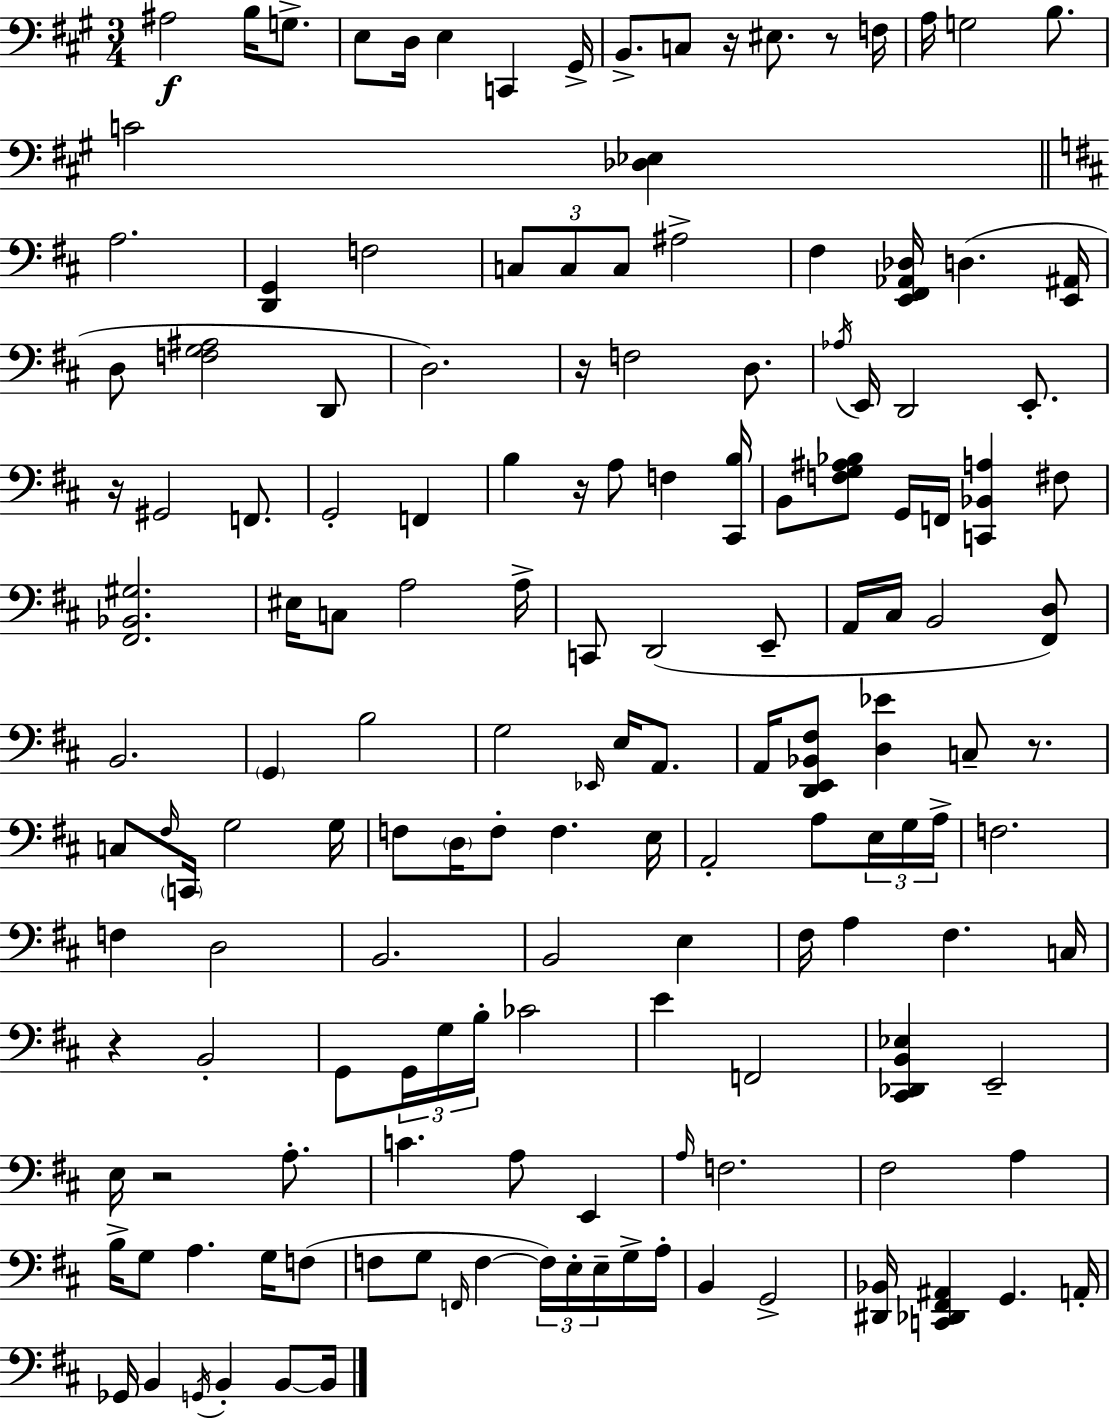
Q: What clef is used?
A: bass